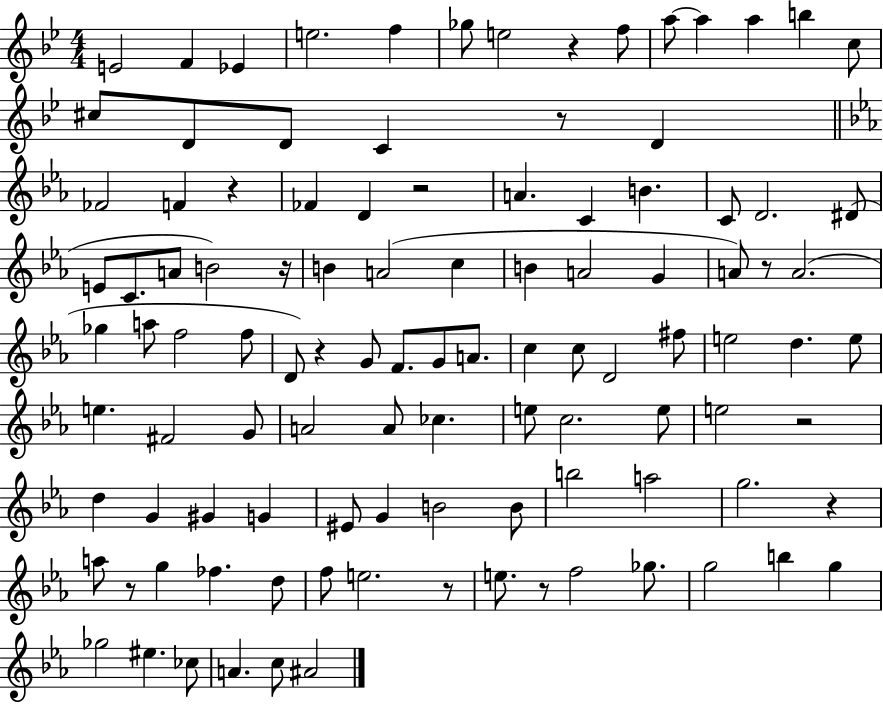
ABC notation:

X:1
T:
M:4/4
L:1/8
K:Bb
=E4 F2 _E2 | =e6 f2 | _g =e4 z2 f | a- a2 a2 =b2 c |
^c D D =C2 z D2 ||
K:Eb
_F4 =F2 z2 | _F2 D2 z4 | =A3 C2 =B3 | C D6 (^D |
=E C3/2 =A =B4) z/2 | =B2 (=A4 c2 | =B2 =A4 G2 | =A) z (=A6 |
_g2 =a f4 f | D) z2 G F3/2 G =A3/2 | c2 c D4 ^f | =e4 d3 =e |
=e3 ^F4 G | =A4 =A _c3 | =e c6 =e | =e4 z4 |
d2 G2 ^G2 =G2 | ^E G2 =B4 =B | =b4 =a4 | g6 z2 |
=a z g2 _f3 d | f =e6 z | =e3/2 z f4 _g3/2 | g4 =b2 g2 |
_g4 ^e3 _c | =A3 c ^A4 |]